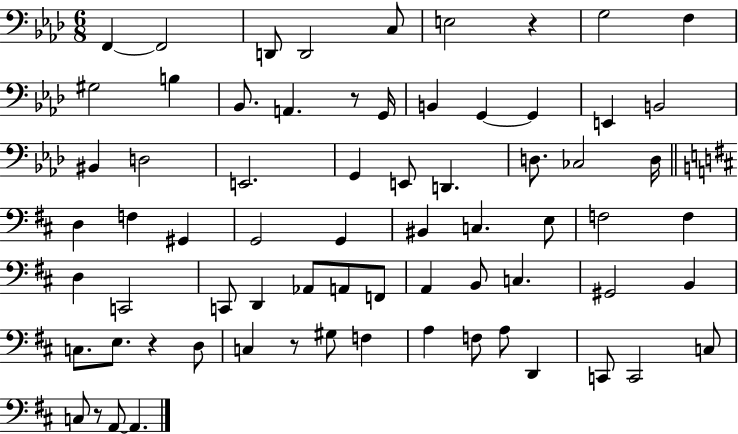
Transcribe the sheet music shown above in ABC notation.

X:1
T:
M:6/8
L:1/8
K:Ab clef=bass
F,,2- F,,4 | =D,, =D,,4 C, | =E,4 z2 | G,4 F,2 |
^G,4 =B,2 | B,,3/2 =A,,3 z G,,/2 | =B,,2 G,,2- G,,2 | =E,,2 =B,,4 |
^B,,2 =D,4 | =E,,6 | G,,2 =E,, =D,,3 | =D,3/2 _C,4 =D,/2 ||
K:D clef=bass
D,2 =F,2 ^G,,2 | G,,4 G,,2 | ^B,,2 =C,3 E, | =F,4 =F,2 |
D,2 =C,,4 | =C,, D,,2 _A,, =A,, =F,, | A,,2 B,, =C,3 | ^G,,4 B,,2 |
=C,3/2 E,3/2 z2 D, | =C,2 z ^G, =F,2 | A,2 =F, A, D,,2 | =C,, =C,,4 =C, |
=C, z A,,- A,,3 |]